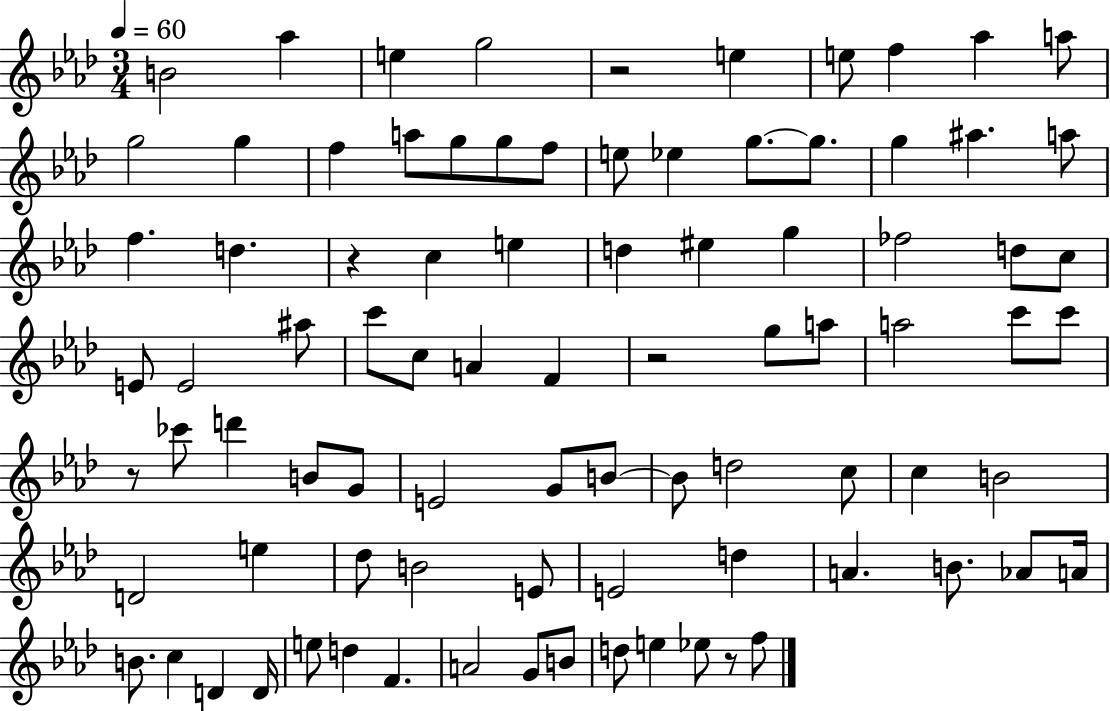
B4/h Ab5/q E5/q G5/h R/h E5/q E5/e F5/q Ab5/q A5/e G5/h G5/q F5/q A5/e G5/e G5/e F5/e E5/e Eb5/q G5/e. G5/e. G5/q A#5/q. A5/e F5/q. D5/q. R/q C5/q E5/q D5/q E#5/q G5/q Fb5/h D5/e C5/e E4/e E4/h A#5/e C6/e C5/e A4/q F4/q R/h G5/e A5/e A5/h C6/e C6/e R/e Cb6/e D6/q B4/e G4/e E4/h G4/e B4/e B4/e D5/h C5/e C5/q B4/h D4/h E5/q Db5/e B4/h E4/e E4/h D5/q A4/q. B4/e. Ab4/e A4/s B4/e. C5/q D4/q D4/s E5/e D5/q F4/q. A4/h G4/e B4/e D5/e E5/q Eb5/e R/e F5/e